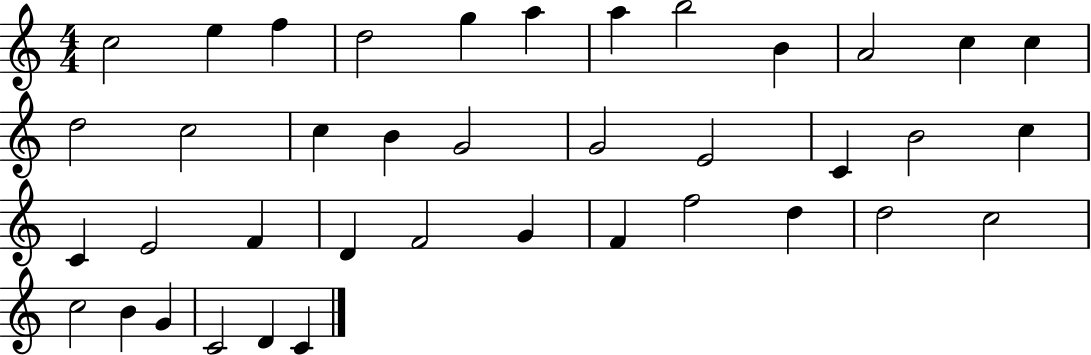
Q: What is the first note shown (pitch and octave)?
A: C5